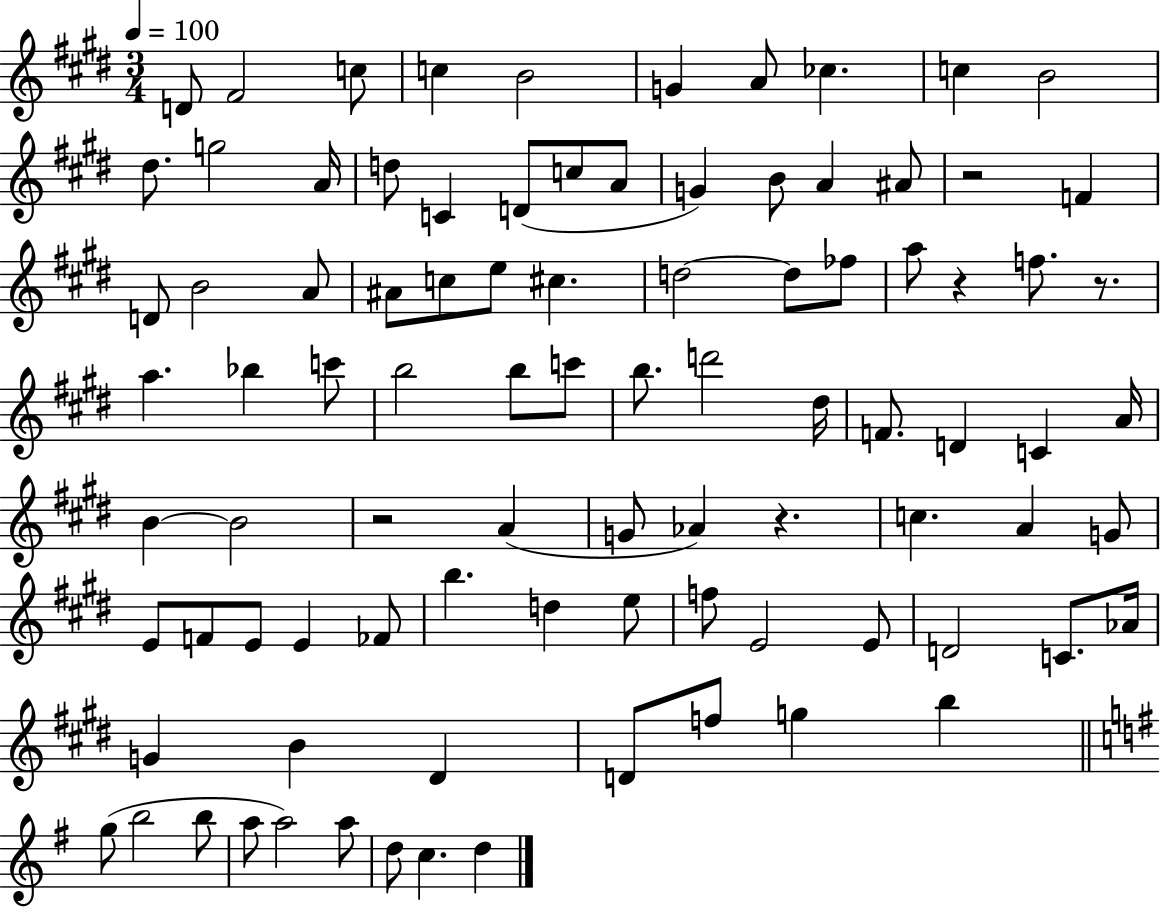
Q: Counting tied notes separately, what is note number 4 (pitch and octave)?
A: C5